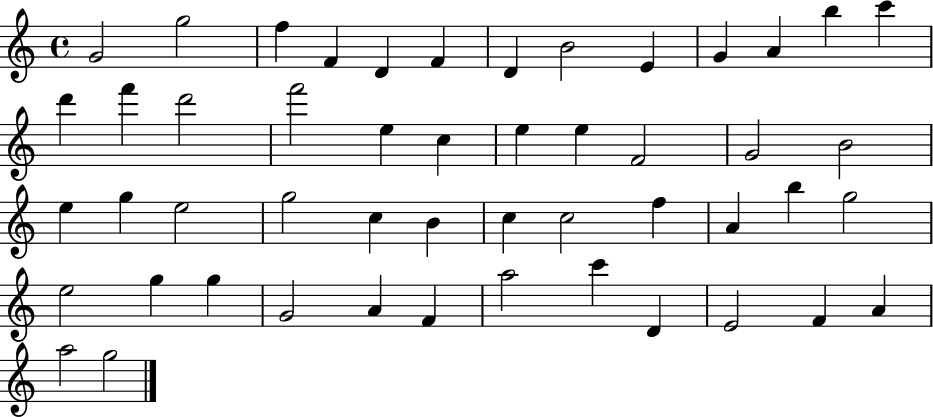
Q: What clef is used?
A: treble